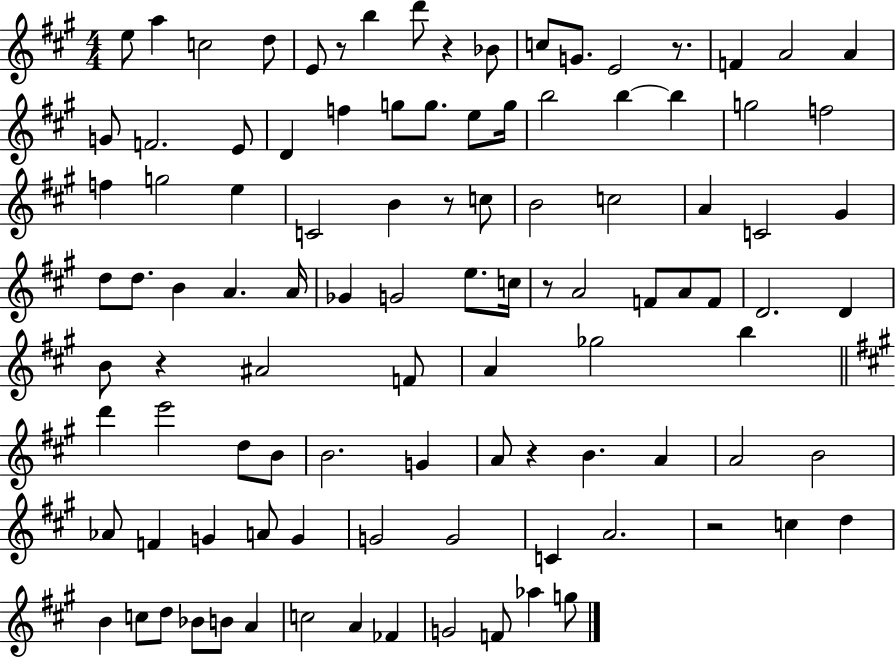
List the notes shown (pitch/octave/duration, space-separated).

E5/e A5/q C5/h D5/e E4/e R/e B5/q D6/e R/q Bb4/e C5/e G4/e. E4/h R/e. F4/q A4/h A4/q G4/e F4/h. E4/e D4/q F5/q G5/e G5/e. E5/e G5/s B5/h B5/q B5/q G5/h F5/h F5/q G5/h E5/q C4/h B4/q R/e C5/e B4/h C5/h A4/q C4/h G#4/q D5/e D5/e. B4/q A4/q. A4/s Gb4/q G4/h E5/e. C5/s R/e A4/h F4/e A4/e F4/e D4/h. D4/q B4/e R/q A#4/h F4/e A4/q Gb5/h B5/q D6/q E6/h D5/e B4/e B4/h. G4/q A4/e R/q B4/q. A4/q A4/h B4/h Ab4/e F4/q G4/q A4/e G4/q G4/h G4/h C4/q A4/h. R/h C5/q D5/q B4/q C5/e D5/e Bb4/e B4/e A4/q C5/h A4/q Fb4/q G4/h F4/e Ab5/q G5/e